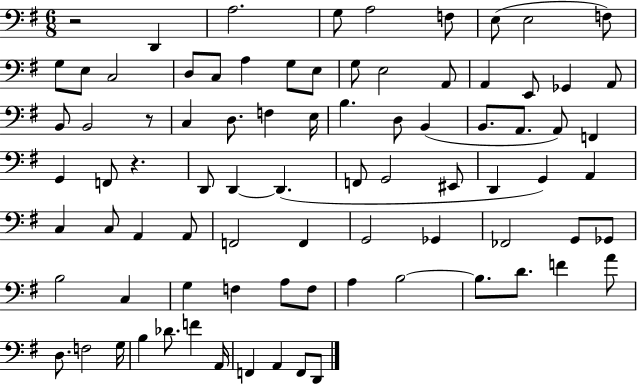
X:1
T:
M:6/8
L:1/8
K:G clef=bass
z4 D,,2 | A,6 | G, A,4 =F, | (E, E,4 =F,) |
G, E, C,4 | D, C, A,2 G, E, | G, E,4 A,, | A,,2 E,, _G,,2 A,, |
B,, B,,4 z | C,2 D,3/2 =F,2 E,/2 | B,3 D, (B,,2 | B,,3/2 A,,3/2 A,,) =F,,2 |
G,,2 =F,, z3 | D,, D,,2- (D,,3 | =F,, G,,4 ^E,, | D,,2 G,,2) A,,2 |
C,2 C, A,,2 A,, | =F,,4 =F,,2 | G,,4 _G,,2 | _F,,4 G,, _G,, |
B,4 C,2 | G,2 =F,2 A, =F, | A,2 B,4- | B,3/2 D3/2 =F2 A |
D,3/2 =F,4 G,/2 | B,2 _D3/2 =F2 A,,/2 | =F,,2 A,,2 =F,, D,, |]